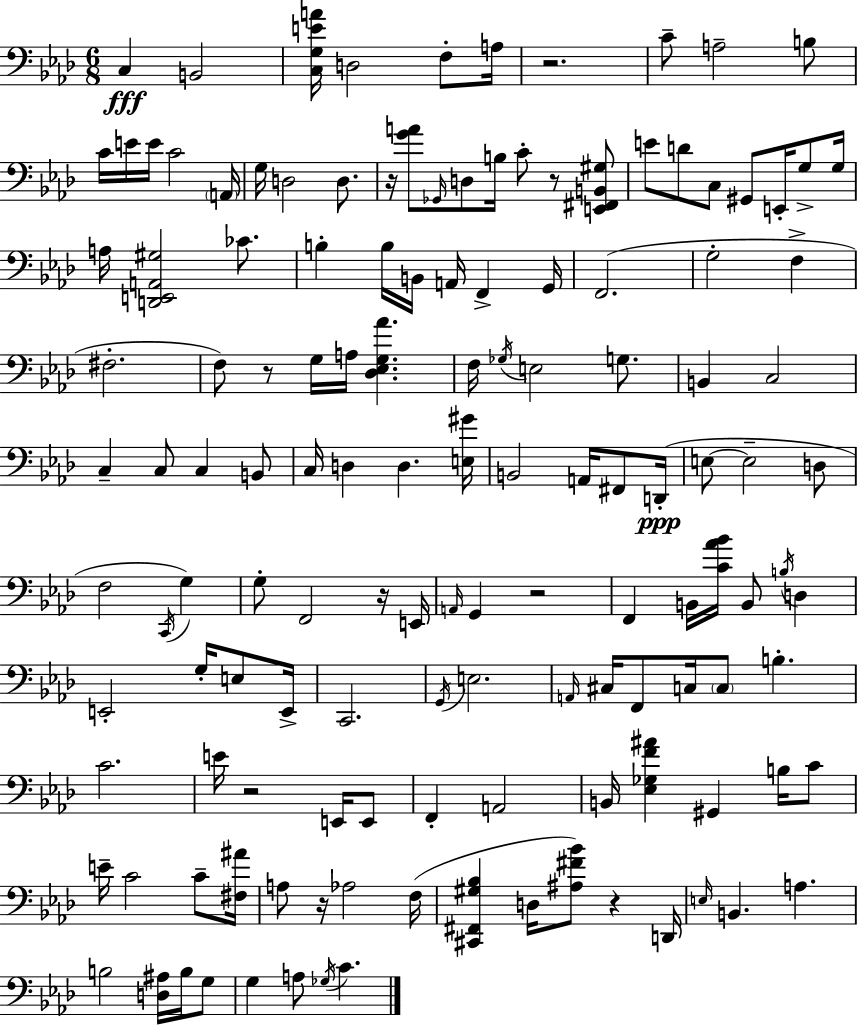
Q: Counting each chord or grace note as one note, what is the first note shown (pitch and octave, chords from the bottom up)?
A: C3